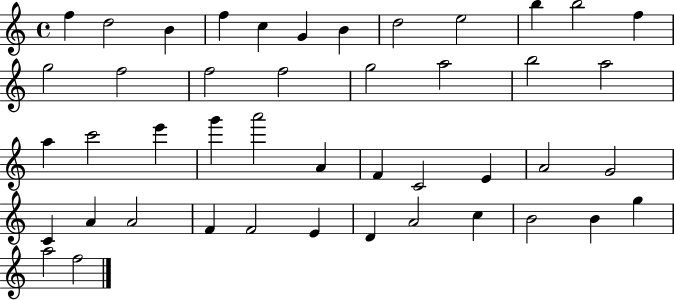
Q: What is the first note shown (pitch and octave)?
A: F5